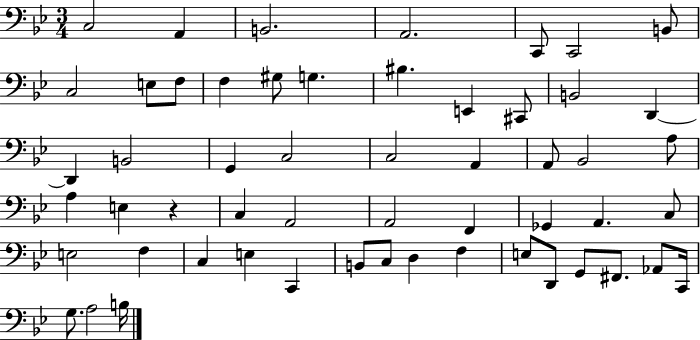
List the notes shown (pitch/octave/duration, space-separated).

C3/h A2/q B2/h. A2/h. C2/e C2/h B2/e C3/h E3/e F3/e F3/q G#3/e G3/q. B#3/q. E2/q C#2/e B2/h D2/q D2/q B2/h G2/q C3/h C3/h A2/q A2/e Bb2/h A3/e A3/q E3/q R/q C3/q A2/h A2/h F2/q Gb2/q A2/q. C3/e E3/h F3/q C3/q E3/q C2/q B2/e C3/e D3/q F3/q E3/e D2/e G2/e F#2/e. Ab2/e C2/s G3/e. A3/h B3/s